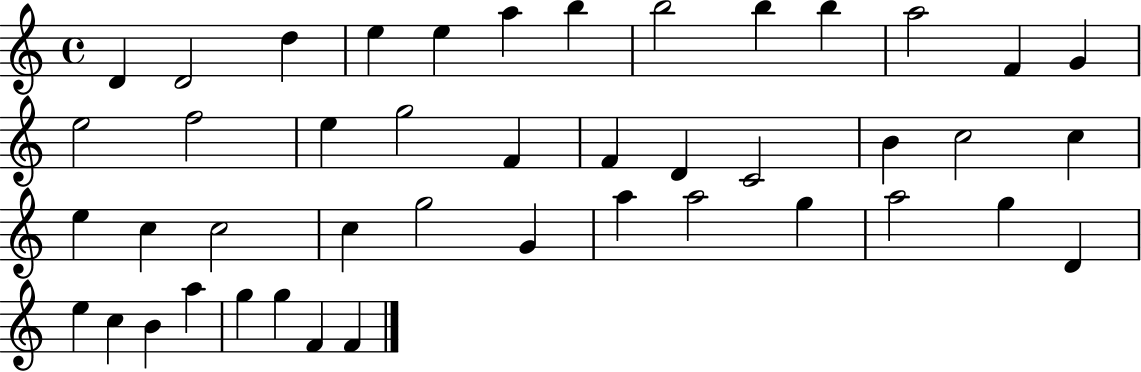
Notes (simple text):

D4/q D4/h D5/q E5/q E5/q A5/q B5/q B5/h B5/q B5/q A5/h F4/q G4/q E5/h F5/h E5/q G5/h F4/q F4/q D4/q C4/h B4/q C5/h C5/q E5/q C5/q C5/h C5/q G5/h G4/q A5/q A5/h G5/q A5/h G5/q D4/q E5/q C5/q B4/q A5/q G5/q G5/q F4/q F4/q